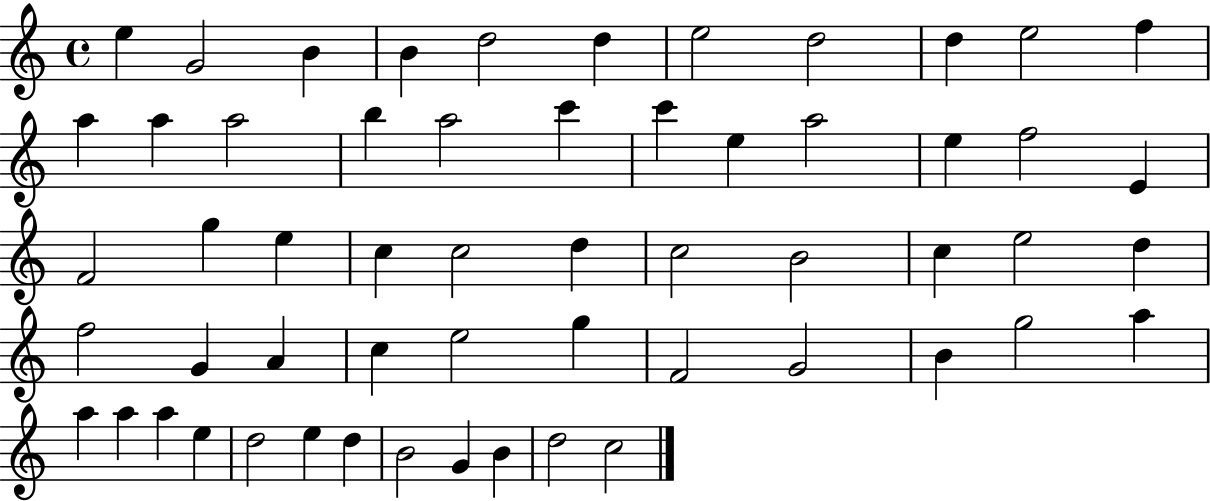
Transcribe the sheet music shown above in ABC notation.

X:1
T:
M:C
L:1/8
K:C
e2 G4 B2 | B2 d4 d2 | e4 d4 | d2 e4 f2 |
a2 a2 a4 | b2 a4 c'2 | c'2 e2 a4 | e2 f4 E2 |
F4 g2 e2 | c2 c4 d2 | c4 B4 | c2 e4 d2 |
f4 G2 A2 | c2 e4 g2 | F4 G4 | B2 g4 a2 |
a2 a2 a2 e2 | d4 e2 d2 | B4 G2 B2 | d4 c4 |]